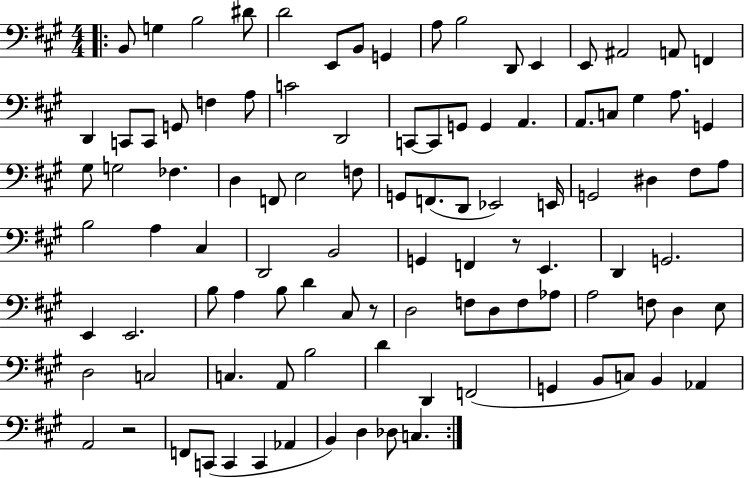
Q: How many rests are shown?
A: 3